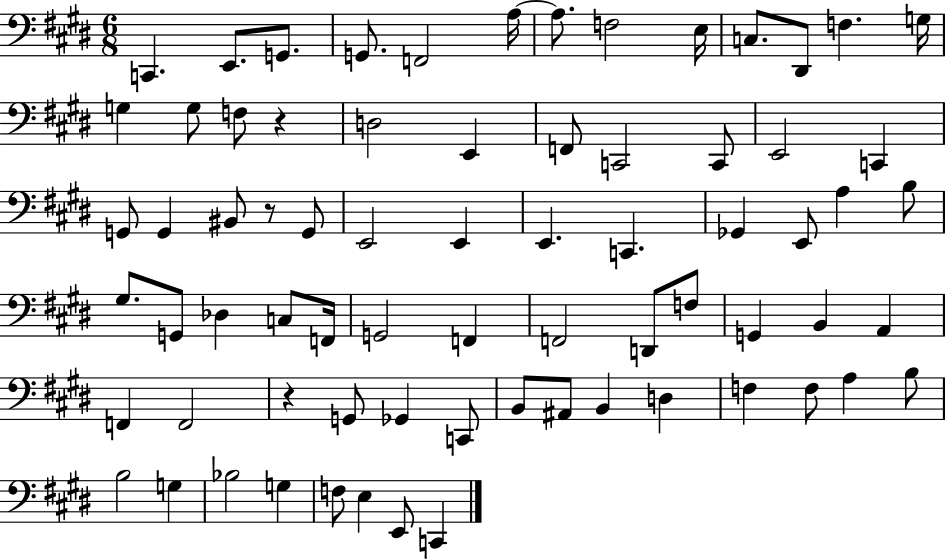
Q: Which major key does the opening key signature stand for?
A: E major